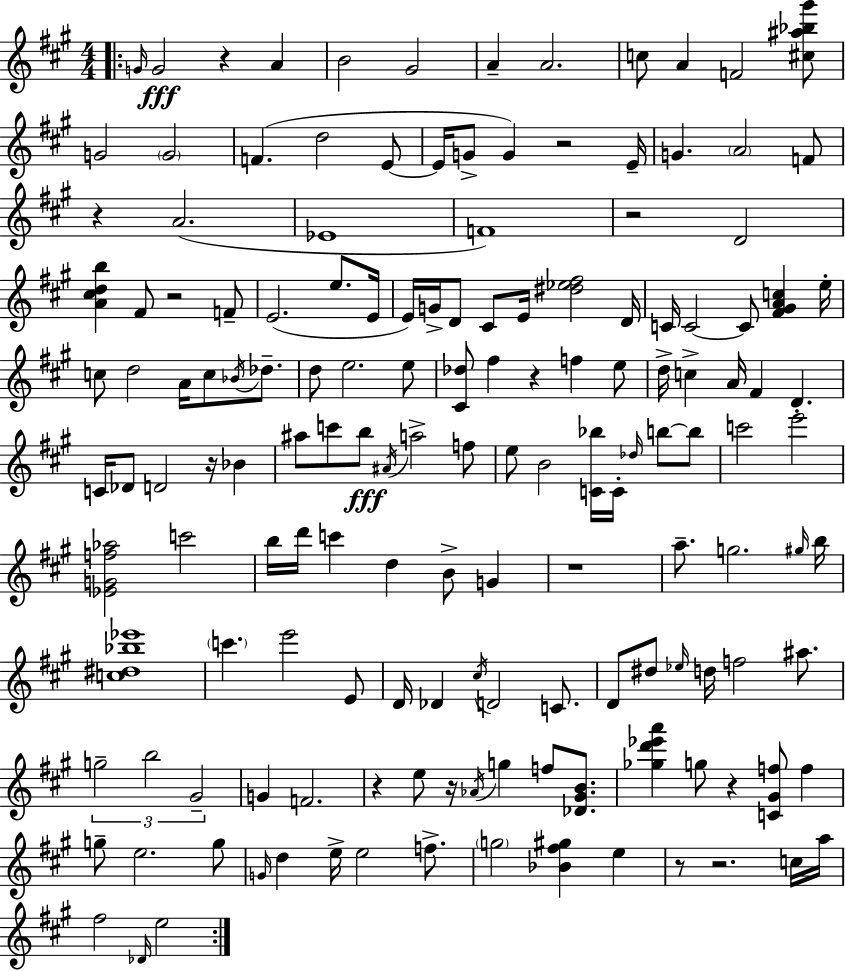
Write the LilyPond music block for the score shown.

{
  \clef treble
  \numericTimeSignature
  \time 4/4
  \key a \major
  \repeat volta 2 { \bar ".|:" \grace { g'16 }\fff g'2 r4 a'4 | b'2 gis'2 | a'4-- a'2. | c''8 a'4 f'2 <cis'' ais'' bes'' gis'''>8 | \break g'2 \parenthesize g'2 | f'4.( d''2 e'8~ | e'16 g'8-> g'4) r2 e'16-- | g'4. \parenthesize a'2 f'8 | \break r4 a'2.( | ees'1 | f'1) | r2 d'2 | \break <a' cis'' d'' b''>4 fis'8 r2 f'8-- | e'2.( e''8. e'16 | e'16) g'16-> d'8 cis'8 e'16 <dis'' ees'' fis''>2 d'16 | c'16 c'2~ c'8 <fis' gis' a' c''>4 e''16-. | \break c''8 d''2 a'16 c''8 \acciaccatura { bes'16 } des''8.-- | d''8 e''2. e''8 | <cis' des''>8 fis''4 r4 f''4 e''8 | d''16-> c''4-> a'16 fis'4 d'4.-. | \break c'16 des'8 d'2 r16 bes'4 | ais''8 c'''8 b''8\fff \acciaccatura { ais'16 } a''2-> f''8 | e''8 b'2 <c' bes''>16 c'16-. \grace { des''16 } b''8~ b''8 | c'''2 e'''2 | \break <ees' g' f'' aes''>2 c'''2 | b''16 d'''16 c'''4 d''4 b'8-> g'4 | r1 | a''8.-- g''2. \grace { gis''16 } b''16 | \break <c'' dis'' bes'' ees'''>1 | \parenthesize c'''4. e'''2 e'8 | d'16 des'4 \acciaccatura { cis''16 } d'2 c'8. | d'8 dis''8 \grace { ees''16 } d''16 f''2 ais''8. | \break \tuplet 3/2 { g''2-- b''2 gis'2-- } | g'4 f'2. | r4 e''8 r16 \acciaccatura { aes'16 } g''4 f''8 <des' gis' b'>8. | <ges'' d''' ees''' a'''>4 g''8 r4 <c' gis' f''>8 f''4 | \break g''8-- e''2. g''8 | \grace { g'16 } d''4 e''16-> e''2 f''8.-> | \parenthesize g''2 <bes' fis'' gis''>4 e''4 | r8 r2. c''16 a''16 | \break fis''2 \grace { des'16 } e''2 | }
}